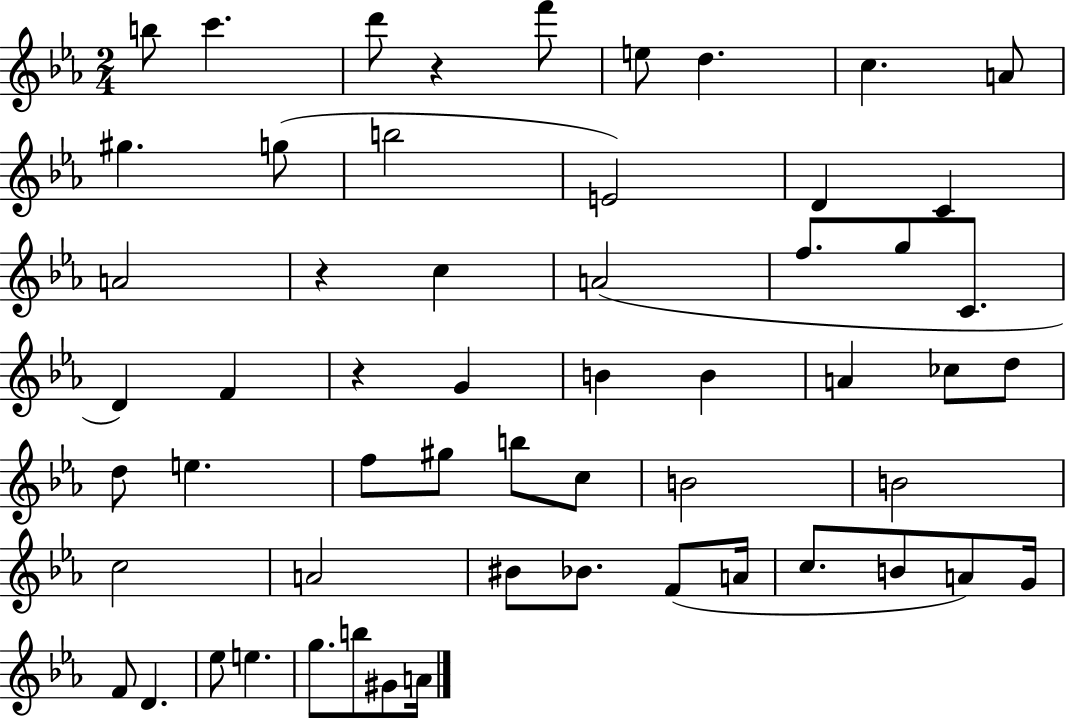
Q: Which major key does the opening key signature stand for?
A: Eb major